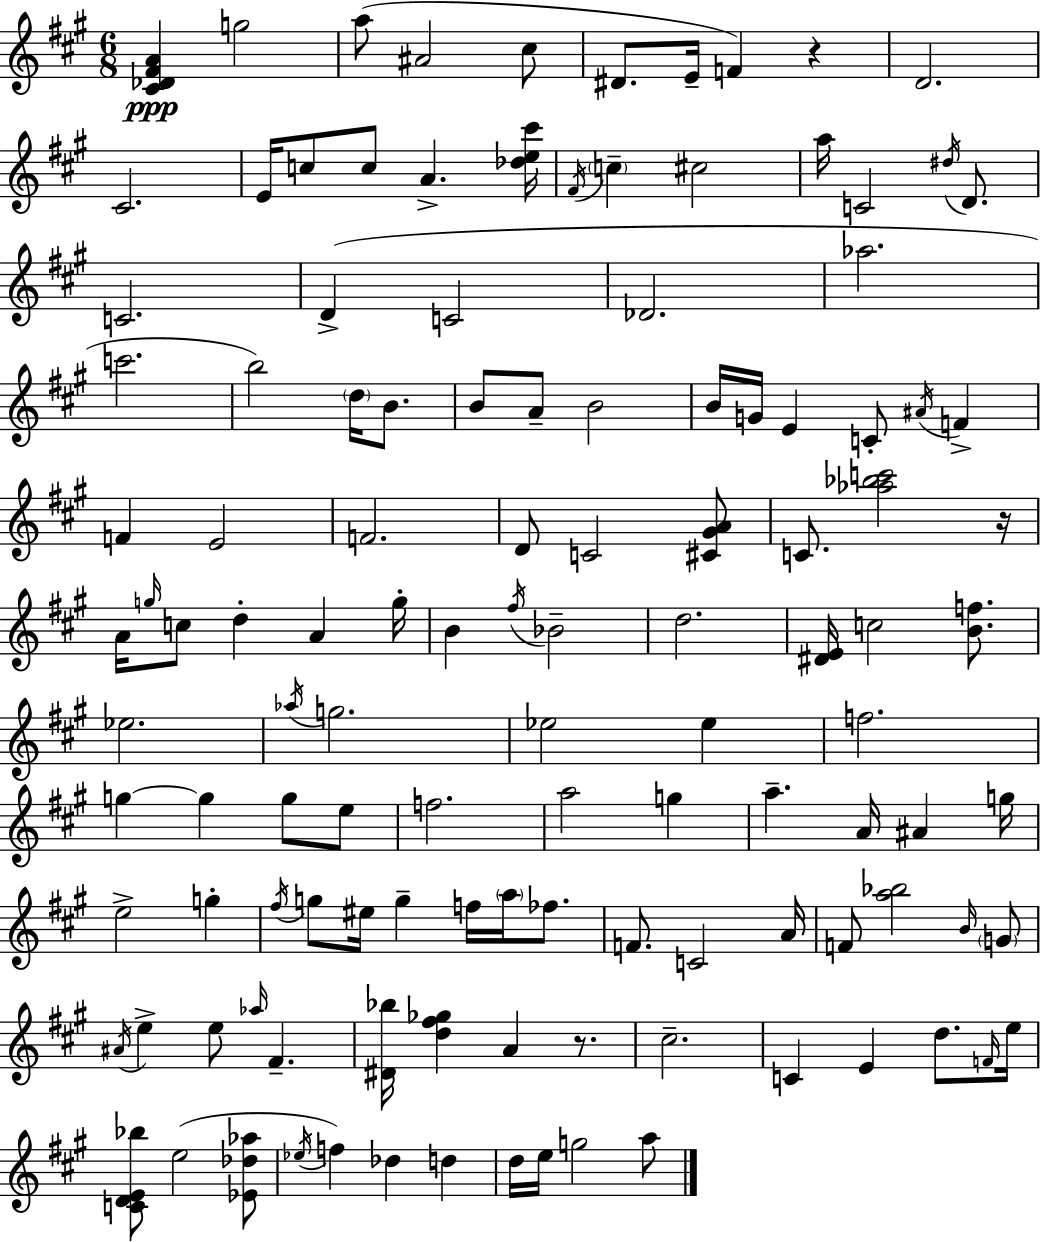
[C#4,Db4,F#4,A4]/q G5/h A5/e A#4/h C#5/e D#4/e. E4/s F4/q R/q D4/h. C#4/h. E4/s C5/e C5/e A4/q. [Db5,E5,C#6]/s {F#4/s} C5/q C#5/h A5/s C4/h {D#5/s} D4/e. C4/h. D4/q C4/h Db4/h. Ab5/h. C6/h. B5/h D5/s B4/e. B4/e A4/e B4/h B4/s G4/s E4/q C4/e {A#4/s} F4/q F4/q E4/h F4/h. D4/e C4/h [C#4,G#4,A4]/e C4/e. [Ab5,Bb5,C6]/h R/s A4/s {G5/s} C5/e D5/q A4/q G5/s B4/q {F#5/s} Bb4/h D5/h. [D#4,E4]/s C5/h [B4,F5]/e. Eb5/h. {Ab5/s} G5/h. Eb5/h Eb5/q F5/h. G5/q G5/q G5/e E5/e F5/h. A5/h G5/q A5/q. A4/s A#4/q G5/s E5/h G5/q {F#5/s} G5/e E#5/s G5/q F5/s A5/s Fb5/e. F4/e. C4/h A4/s F4/e [A5,Bb5]/h {B4/s} G4/e {A#4/s} E5/q E5/e {Ab5/s} F#4/q. [D#4,Bb5]/s [D5,F#5,Gb5]/q A4/q R/e. C#5/h. C4/q E4/q D5/e. {F4/s} E5/s [C4,D4,E4,Bb5]/e E5/h [Eb4,Db5,Ab5]/e {Eb5/s} F5/q Db5/q D5/q D5/s E5/s G5/h A5/e